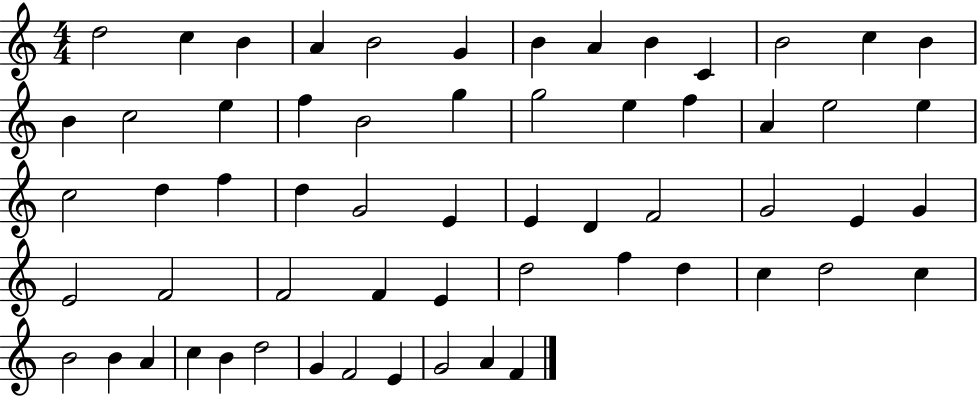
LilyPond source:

{
  \clef treble
  \numericTimeSignature
  \time 4/4
  \key c \major
  d''2 c''4 b'4 | a'4 b'2 g'4 | b'4 a'4 b'4 c'4 | b'2 c''4 b'4 | \break b'4 c''2 e''4 | f''4 b'2 g''4 | g''2 e''4 f''4 | a'4 e''2 e''4 | \break c''2 d''4 f''4 | d''4 g'2 e'4 | e'4 d'4 f'2 | g'2 e'4 g'4 | \break e'2 f'2 | f'2 f'4 e'4 | d''2 f''4 d''4 | c''4 d''2 c''4 | \break b'2 b'4 a'4 | c''4 b'4 d''2 | g'4 f'2 e'4 | g'2 a'4 f'4 | \break \bar "|."
}